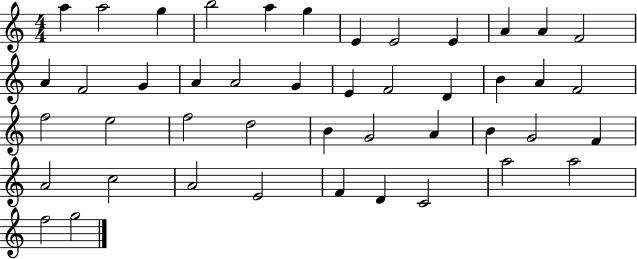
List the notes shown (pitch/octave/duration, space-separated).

A5/q A5/h G5/q B5/h A5/q G5/q E4/q E4/h E4/q A4/q A4/q F4/h A4/q F4/h G4/q A4/q A4/h G4/q E4/q F4/h D4/q B4/q A4/q F4/h F5/h E5/h F5/h D5/h B4/q G4/h A4/q B4/q G4/h F4/q A4/h C5/h A4/h E4/h F4/q D4/q C4/h A5/h A5/h F5/h G5/h